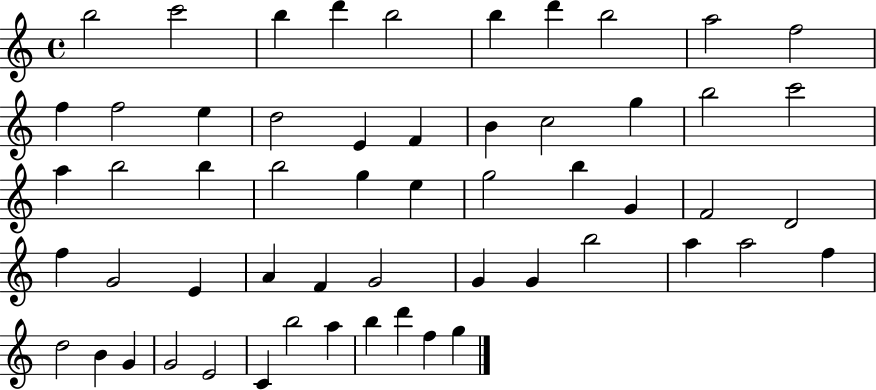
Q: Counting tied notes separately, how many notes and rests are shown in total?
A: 56